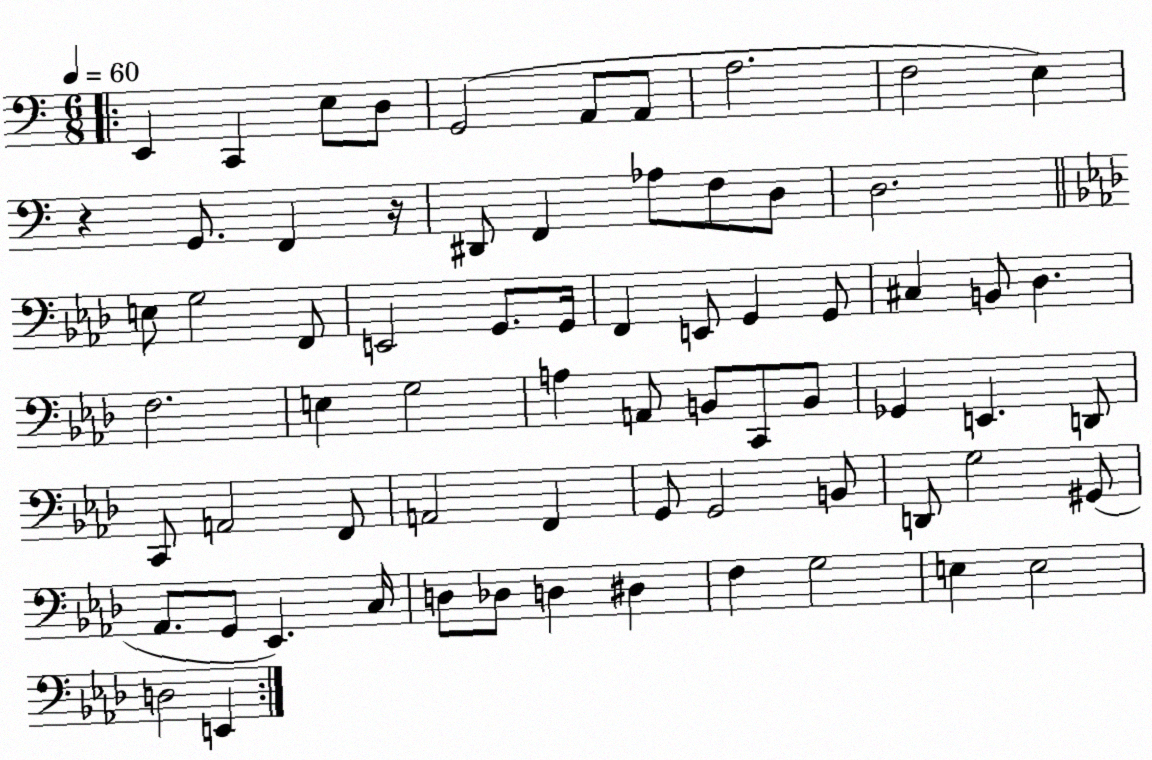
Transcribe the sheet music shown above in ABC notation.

X:1
T:
M:6/8
L:1/8
Q:1/4=60
K:C clef=bass
|: E,,2 C,,2 E, D, | (G,,4 A,, A,, | A,6 | F,4 E,2) |
z2 G,,3/2 F,,2 z/2 | ^D,, F,,2 _A, F, =D, | D,6 ||
K:Fm clef=bass
=E, G,4 F,, | =E,,4 G,,3/2 G,,/2 | F,,2 =E,, G,,2 G,, | ^C,2 =B,, D,3 |
F,6 | =E,2 G,4 | =A,2 =A,, =B,, C,, =B,, | _G,,2 =E,,3 =D,, |
C,, =A,,4 F,, | =A,,4 F,,2 | G,, G,,4 =B,, | =D,, G,4 (^G,, |
A,,3/2 G,, E,,3) C,/2 | =D, _D, =D,2 ^D,2 | F,2 G,4 | =E,2 =E,4 |
=D,4 =E,,2 :|